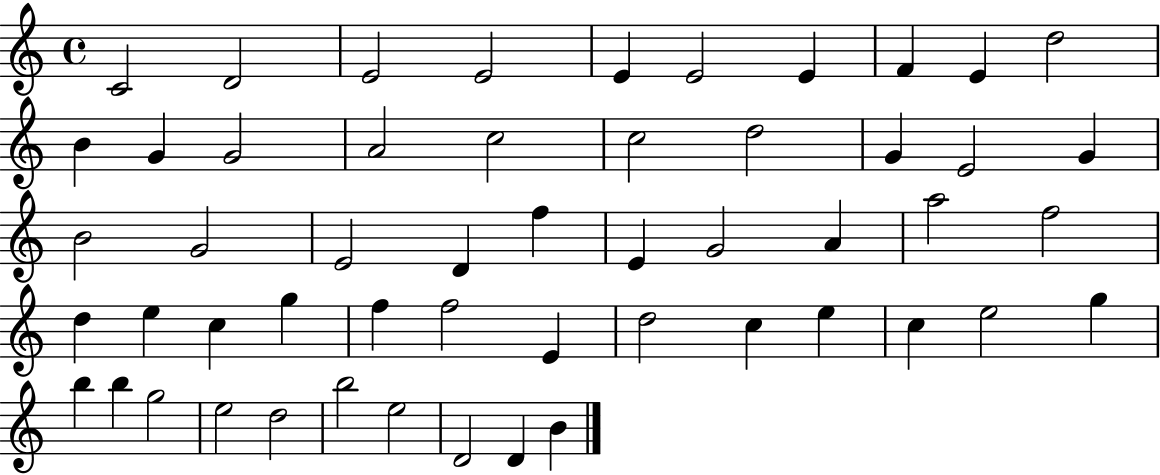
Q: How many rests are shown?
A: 0